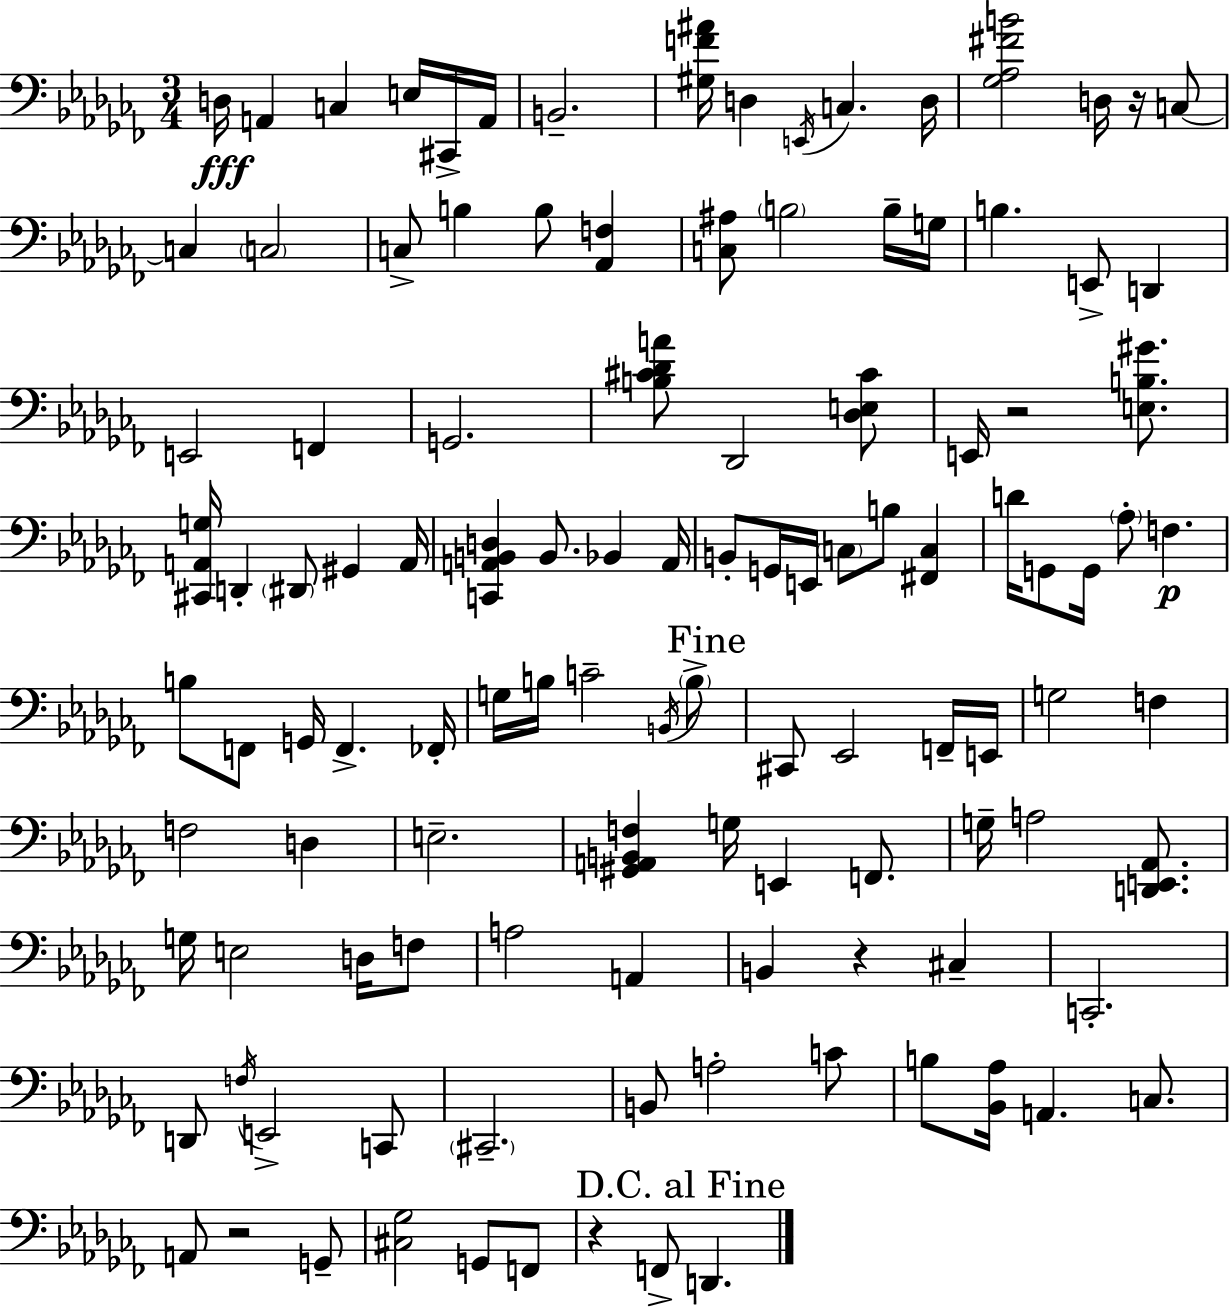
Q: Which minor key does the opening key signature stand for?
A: Ab minor